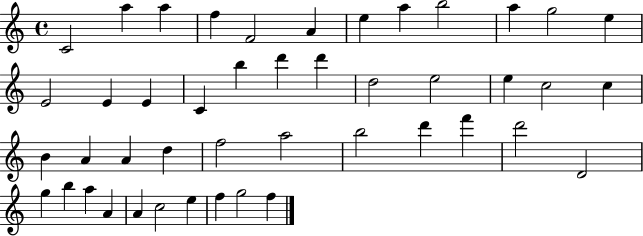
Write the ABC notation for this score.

X:1
T:
M:C
L:1/8
K:C
C4 a2 a2 | f2 F4 A2 | e2 a2 b4 | a2 g4 e2 |
E4 E2 E2 | C2 b2 d'2 d'2 | d4 e4 | e2 c4 c2 |
B2 A2 A2 d2 | f4 a4 | b4 d'2 f'2 | d'4 D4 |
g2 b2 a2 A2 | A2 c4 e2 | f2 g4 f2 |]